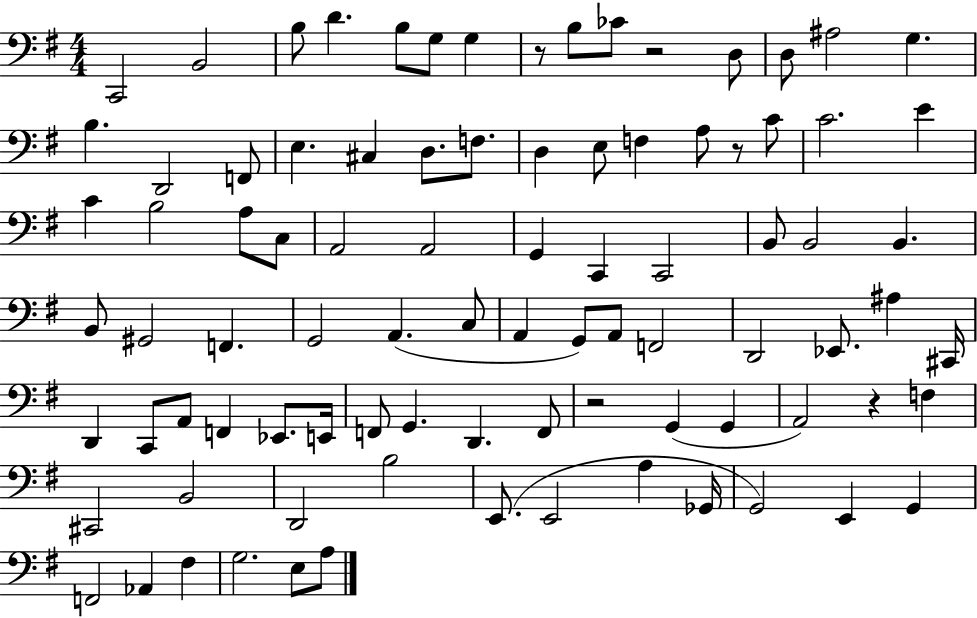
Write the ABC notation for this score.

X:1
T:
M:4/4
L:1/8
K:G clef=bass
C,,4 B,,4 | B, D3 B, G, G,2 | z B, _C z4 D, | D, ^A,4 G,3 |
B,3 D,,4 =F,, | E,3 ^C,2 D,3/2 =F,3/2 | D,2 E, =F,2 A, z C | C6 E2 |
C2 B,4 A, C, | A,,4 A,,4 | G,,2 C,,2 C,,4 | B,, B,,4 B,,3 |
B,, ^G,,4 =F,,3 | G,,4 (A,,3 C, | A,,2 G,,) A,, =F,,4 | D,,4 _E,,3/2 ^A,2 ^C,,/2 |
D,,2 C,, A,, =F,,2 _E,,3/2 =E,,/2 | =F,, G,,3 D,,3 =F,, | z4 (G,,2 G,,2 | A,,4) z2 =F,2 |
^C,,4 B,,4 | D,,4 B,4 | (E,,3/2 E,,4 A,2 _G,,/2 | G,,4) E,,2 G,,2 |
=F,,4 _A,,2 ^F,2 | G,6 E, A, |]